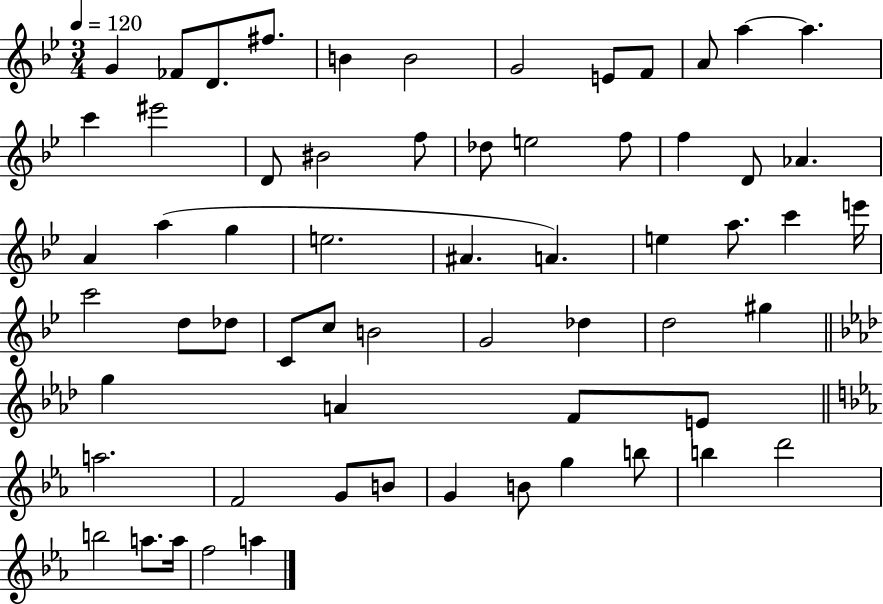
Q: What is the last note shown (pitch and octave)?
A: A5